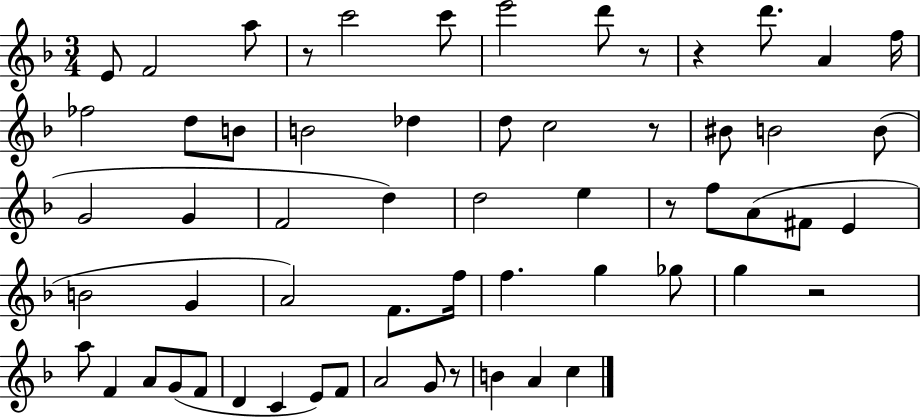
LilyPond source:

{
  \clef treble
  \numericTimeSignature
  \time 3/4
  \key f \major
  e'8 f'2 a''8 | r8 c'''2 c'''8 | e'''2 d'''8 r8 | r4 d'''8. a'4 f''16 | \break fes''2 d''8 b'8 | b'2 des''4 | d''8 c''2 r8 | bis'8 b'2 b'8( | \break g'2 g'4 | f'2 d''4) | d''2 e''4 | r8 f''8 a'8( fis'8 e'4 | \break b'2 g'4 | a'2) f'8. f''16 | f''4. g''4 ges''8 | g''4 r2 | \break a''8 f'4 a'8 g'8( f'8 | d'4 c'4 e'8) f'8 | a'2 g'8 r8 | b'4 a'4 c''4 | \break \bar "|."
}